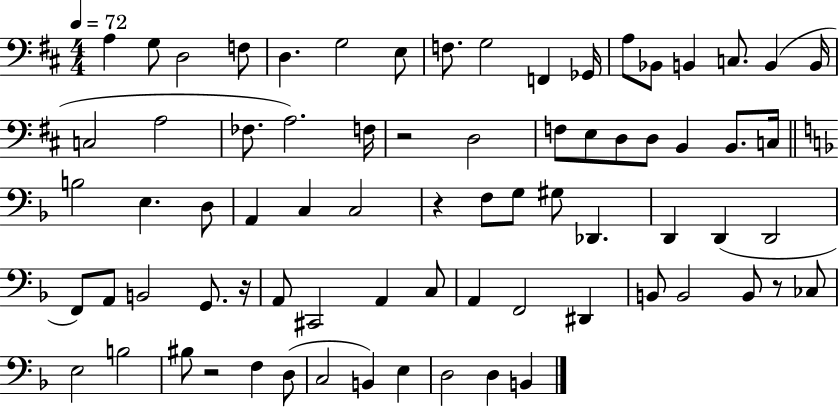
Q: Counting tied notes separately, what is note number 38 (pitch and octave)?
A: G3